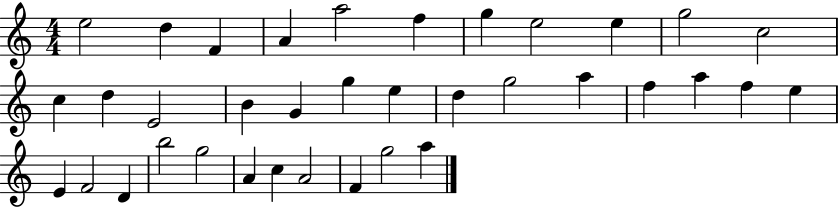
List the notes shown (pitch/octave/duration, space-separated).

E5/h D5/q F4/q A4/q A5/h F5/q G5/q E5/h E5/q G5/h C5/h C5/q D5/q E4/h B4/q G4/q G5/q E5/q D5/q G5/h A5/q F5/q A5/q F5/q E5/q E4/q F4/h D4/q B5/h G5/h A4/q C5/q A4/h F4/q G5/h A5/q